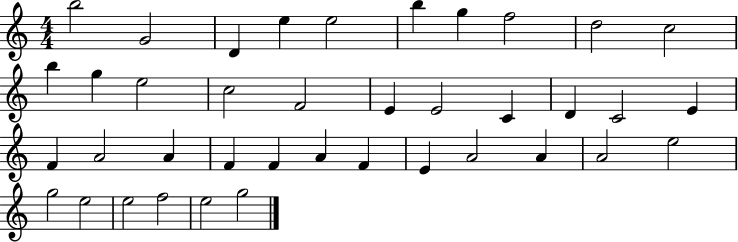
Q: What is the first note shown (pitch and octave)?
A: B5